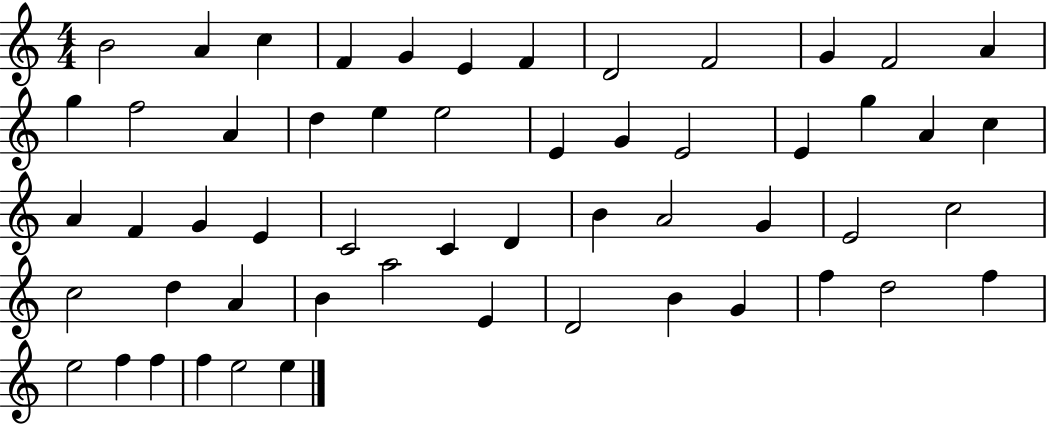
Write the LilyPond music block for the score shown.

{
  \clef treble
  \numericTimeSignature
  \time 4/4
  \key c \major
  b'2 a'4 c''4 | f'4 g'4 e'4 f'4 | d'2 f'2 | g'4 f'2 a'4 | \break g''4 f''2 a'4 | d''4 e''4 e''2 | e'4 g'4 e'2 | e'4 g''4 a'4 c''4 | \break a'4 f'4 g'4 e'4 | c'2 c'4 d'4 | b'4 a'2 g'4 | e'2 c''2 | \break c''2 d''4 a'4 | b'4 a''2 e'4 | d'2 b'4 g'4 | f''4 d''2 f''4 | \break e''2 f''4 f''4 | f''4 e''2 e''4 | \bar "|."
}